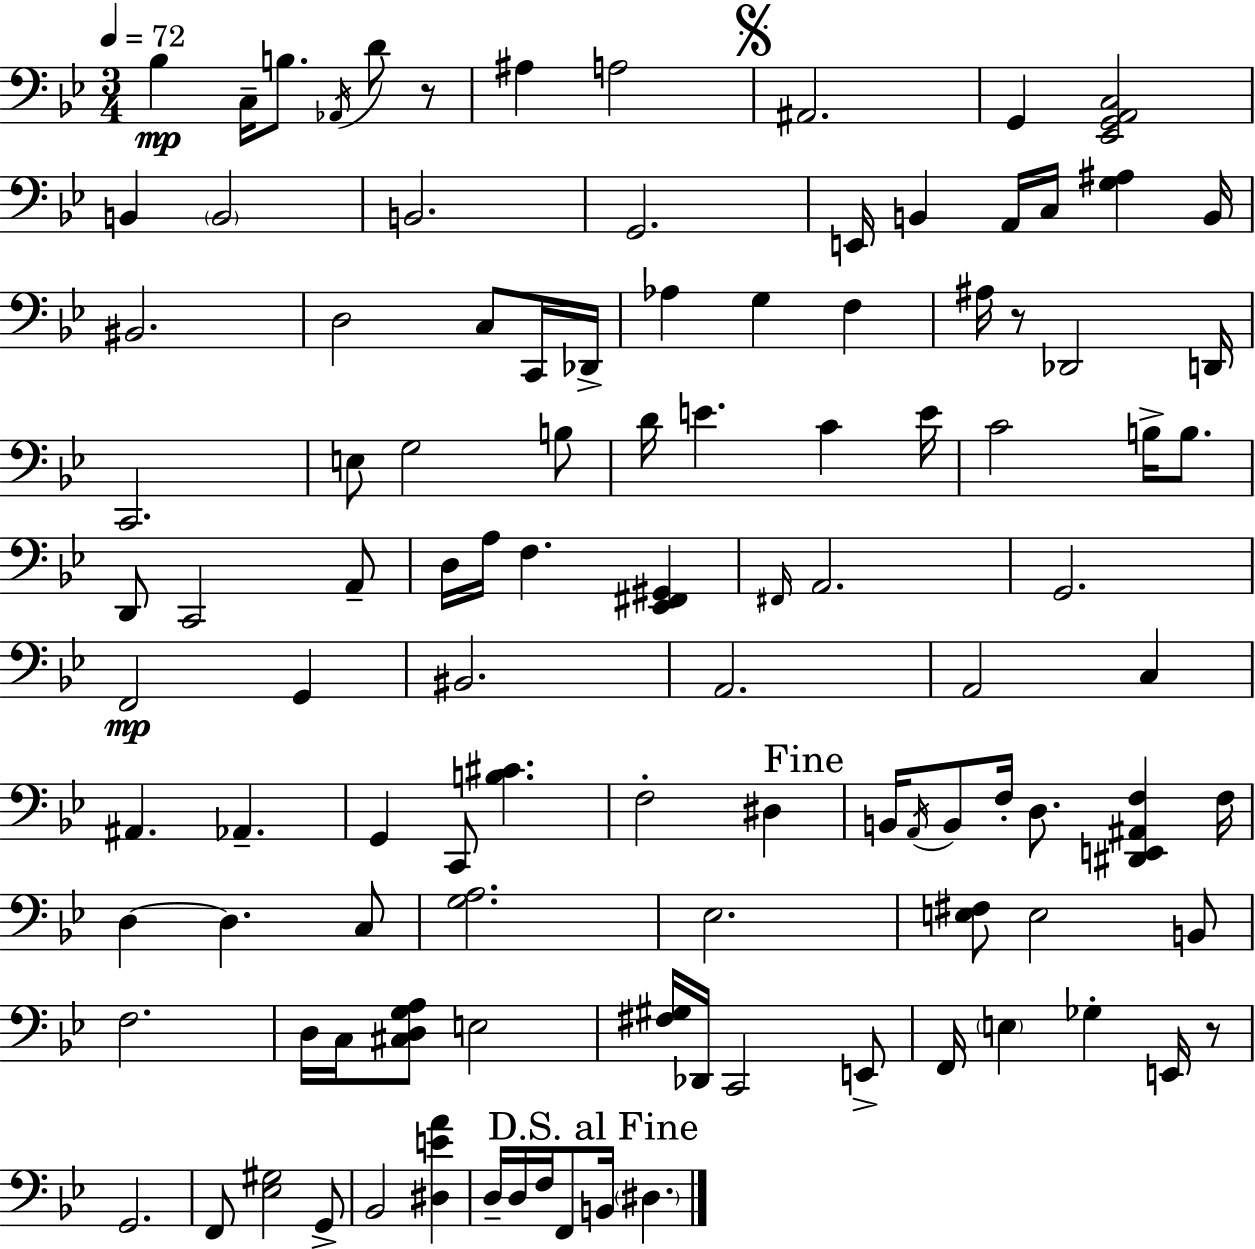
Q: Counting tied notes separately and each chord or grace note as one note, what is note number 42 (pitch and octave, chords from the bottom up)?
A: B3